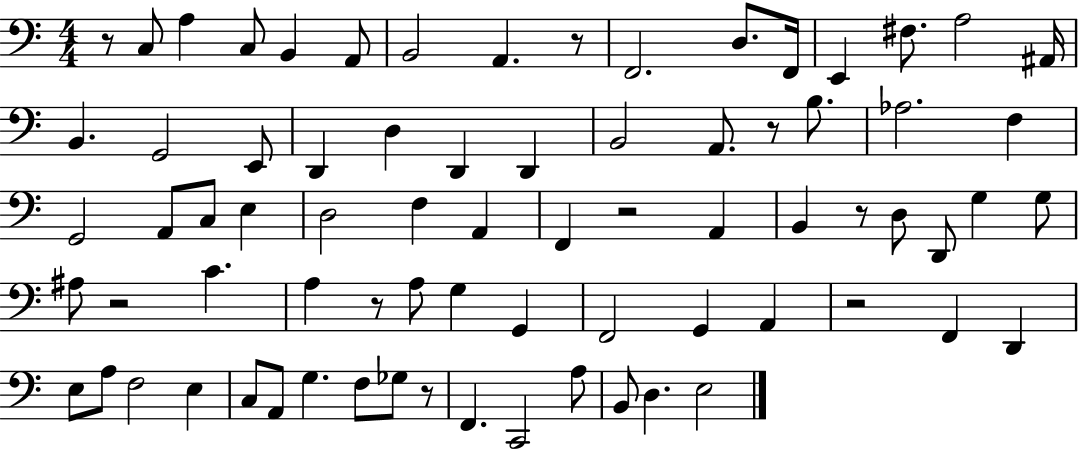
R/e C3/e A3/q C3/e B2/q A2/e B2/h A2/q. R/e F2/h. D3/e. F2/s E2/q F#3/e. A3/h A#2/s B2/q. G2/h E2/e D2/q D3/q D2/q D2/q B2/h A2/e. R/e B3/e. Ab3/h. F3/q G2/h A2/e C3/e E3/q D3/h F3/q A2/q F2/q R/h A2/q B2/q R/e D3/e D2/e G3/q G3/e A#3/e R/h C4/q. A3/q R/e A3/e G3/q G2/q F2/h G2/q A2/q R/h F2/q D2/q E3/e A3/e F3/h E3/q C3/e A2/e G3/q. F3/e Gb3/e R/e F2/q. C2/h A3/e B2/e D3/q. E3/h